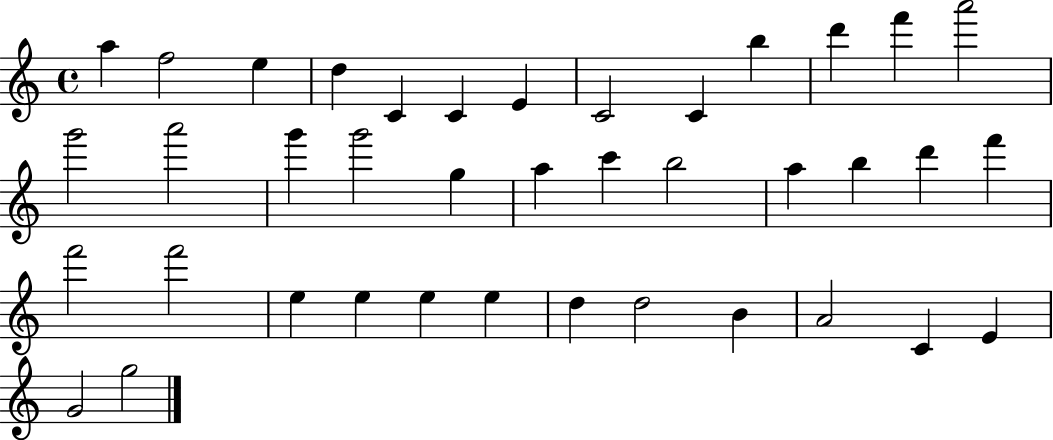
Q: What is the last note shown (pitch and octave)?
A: G5